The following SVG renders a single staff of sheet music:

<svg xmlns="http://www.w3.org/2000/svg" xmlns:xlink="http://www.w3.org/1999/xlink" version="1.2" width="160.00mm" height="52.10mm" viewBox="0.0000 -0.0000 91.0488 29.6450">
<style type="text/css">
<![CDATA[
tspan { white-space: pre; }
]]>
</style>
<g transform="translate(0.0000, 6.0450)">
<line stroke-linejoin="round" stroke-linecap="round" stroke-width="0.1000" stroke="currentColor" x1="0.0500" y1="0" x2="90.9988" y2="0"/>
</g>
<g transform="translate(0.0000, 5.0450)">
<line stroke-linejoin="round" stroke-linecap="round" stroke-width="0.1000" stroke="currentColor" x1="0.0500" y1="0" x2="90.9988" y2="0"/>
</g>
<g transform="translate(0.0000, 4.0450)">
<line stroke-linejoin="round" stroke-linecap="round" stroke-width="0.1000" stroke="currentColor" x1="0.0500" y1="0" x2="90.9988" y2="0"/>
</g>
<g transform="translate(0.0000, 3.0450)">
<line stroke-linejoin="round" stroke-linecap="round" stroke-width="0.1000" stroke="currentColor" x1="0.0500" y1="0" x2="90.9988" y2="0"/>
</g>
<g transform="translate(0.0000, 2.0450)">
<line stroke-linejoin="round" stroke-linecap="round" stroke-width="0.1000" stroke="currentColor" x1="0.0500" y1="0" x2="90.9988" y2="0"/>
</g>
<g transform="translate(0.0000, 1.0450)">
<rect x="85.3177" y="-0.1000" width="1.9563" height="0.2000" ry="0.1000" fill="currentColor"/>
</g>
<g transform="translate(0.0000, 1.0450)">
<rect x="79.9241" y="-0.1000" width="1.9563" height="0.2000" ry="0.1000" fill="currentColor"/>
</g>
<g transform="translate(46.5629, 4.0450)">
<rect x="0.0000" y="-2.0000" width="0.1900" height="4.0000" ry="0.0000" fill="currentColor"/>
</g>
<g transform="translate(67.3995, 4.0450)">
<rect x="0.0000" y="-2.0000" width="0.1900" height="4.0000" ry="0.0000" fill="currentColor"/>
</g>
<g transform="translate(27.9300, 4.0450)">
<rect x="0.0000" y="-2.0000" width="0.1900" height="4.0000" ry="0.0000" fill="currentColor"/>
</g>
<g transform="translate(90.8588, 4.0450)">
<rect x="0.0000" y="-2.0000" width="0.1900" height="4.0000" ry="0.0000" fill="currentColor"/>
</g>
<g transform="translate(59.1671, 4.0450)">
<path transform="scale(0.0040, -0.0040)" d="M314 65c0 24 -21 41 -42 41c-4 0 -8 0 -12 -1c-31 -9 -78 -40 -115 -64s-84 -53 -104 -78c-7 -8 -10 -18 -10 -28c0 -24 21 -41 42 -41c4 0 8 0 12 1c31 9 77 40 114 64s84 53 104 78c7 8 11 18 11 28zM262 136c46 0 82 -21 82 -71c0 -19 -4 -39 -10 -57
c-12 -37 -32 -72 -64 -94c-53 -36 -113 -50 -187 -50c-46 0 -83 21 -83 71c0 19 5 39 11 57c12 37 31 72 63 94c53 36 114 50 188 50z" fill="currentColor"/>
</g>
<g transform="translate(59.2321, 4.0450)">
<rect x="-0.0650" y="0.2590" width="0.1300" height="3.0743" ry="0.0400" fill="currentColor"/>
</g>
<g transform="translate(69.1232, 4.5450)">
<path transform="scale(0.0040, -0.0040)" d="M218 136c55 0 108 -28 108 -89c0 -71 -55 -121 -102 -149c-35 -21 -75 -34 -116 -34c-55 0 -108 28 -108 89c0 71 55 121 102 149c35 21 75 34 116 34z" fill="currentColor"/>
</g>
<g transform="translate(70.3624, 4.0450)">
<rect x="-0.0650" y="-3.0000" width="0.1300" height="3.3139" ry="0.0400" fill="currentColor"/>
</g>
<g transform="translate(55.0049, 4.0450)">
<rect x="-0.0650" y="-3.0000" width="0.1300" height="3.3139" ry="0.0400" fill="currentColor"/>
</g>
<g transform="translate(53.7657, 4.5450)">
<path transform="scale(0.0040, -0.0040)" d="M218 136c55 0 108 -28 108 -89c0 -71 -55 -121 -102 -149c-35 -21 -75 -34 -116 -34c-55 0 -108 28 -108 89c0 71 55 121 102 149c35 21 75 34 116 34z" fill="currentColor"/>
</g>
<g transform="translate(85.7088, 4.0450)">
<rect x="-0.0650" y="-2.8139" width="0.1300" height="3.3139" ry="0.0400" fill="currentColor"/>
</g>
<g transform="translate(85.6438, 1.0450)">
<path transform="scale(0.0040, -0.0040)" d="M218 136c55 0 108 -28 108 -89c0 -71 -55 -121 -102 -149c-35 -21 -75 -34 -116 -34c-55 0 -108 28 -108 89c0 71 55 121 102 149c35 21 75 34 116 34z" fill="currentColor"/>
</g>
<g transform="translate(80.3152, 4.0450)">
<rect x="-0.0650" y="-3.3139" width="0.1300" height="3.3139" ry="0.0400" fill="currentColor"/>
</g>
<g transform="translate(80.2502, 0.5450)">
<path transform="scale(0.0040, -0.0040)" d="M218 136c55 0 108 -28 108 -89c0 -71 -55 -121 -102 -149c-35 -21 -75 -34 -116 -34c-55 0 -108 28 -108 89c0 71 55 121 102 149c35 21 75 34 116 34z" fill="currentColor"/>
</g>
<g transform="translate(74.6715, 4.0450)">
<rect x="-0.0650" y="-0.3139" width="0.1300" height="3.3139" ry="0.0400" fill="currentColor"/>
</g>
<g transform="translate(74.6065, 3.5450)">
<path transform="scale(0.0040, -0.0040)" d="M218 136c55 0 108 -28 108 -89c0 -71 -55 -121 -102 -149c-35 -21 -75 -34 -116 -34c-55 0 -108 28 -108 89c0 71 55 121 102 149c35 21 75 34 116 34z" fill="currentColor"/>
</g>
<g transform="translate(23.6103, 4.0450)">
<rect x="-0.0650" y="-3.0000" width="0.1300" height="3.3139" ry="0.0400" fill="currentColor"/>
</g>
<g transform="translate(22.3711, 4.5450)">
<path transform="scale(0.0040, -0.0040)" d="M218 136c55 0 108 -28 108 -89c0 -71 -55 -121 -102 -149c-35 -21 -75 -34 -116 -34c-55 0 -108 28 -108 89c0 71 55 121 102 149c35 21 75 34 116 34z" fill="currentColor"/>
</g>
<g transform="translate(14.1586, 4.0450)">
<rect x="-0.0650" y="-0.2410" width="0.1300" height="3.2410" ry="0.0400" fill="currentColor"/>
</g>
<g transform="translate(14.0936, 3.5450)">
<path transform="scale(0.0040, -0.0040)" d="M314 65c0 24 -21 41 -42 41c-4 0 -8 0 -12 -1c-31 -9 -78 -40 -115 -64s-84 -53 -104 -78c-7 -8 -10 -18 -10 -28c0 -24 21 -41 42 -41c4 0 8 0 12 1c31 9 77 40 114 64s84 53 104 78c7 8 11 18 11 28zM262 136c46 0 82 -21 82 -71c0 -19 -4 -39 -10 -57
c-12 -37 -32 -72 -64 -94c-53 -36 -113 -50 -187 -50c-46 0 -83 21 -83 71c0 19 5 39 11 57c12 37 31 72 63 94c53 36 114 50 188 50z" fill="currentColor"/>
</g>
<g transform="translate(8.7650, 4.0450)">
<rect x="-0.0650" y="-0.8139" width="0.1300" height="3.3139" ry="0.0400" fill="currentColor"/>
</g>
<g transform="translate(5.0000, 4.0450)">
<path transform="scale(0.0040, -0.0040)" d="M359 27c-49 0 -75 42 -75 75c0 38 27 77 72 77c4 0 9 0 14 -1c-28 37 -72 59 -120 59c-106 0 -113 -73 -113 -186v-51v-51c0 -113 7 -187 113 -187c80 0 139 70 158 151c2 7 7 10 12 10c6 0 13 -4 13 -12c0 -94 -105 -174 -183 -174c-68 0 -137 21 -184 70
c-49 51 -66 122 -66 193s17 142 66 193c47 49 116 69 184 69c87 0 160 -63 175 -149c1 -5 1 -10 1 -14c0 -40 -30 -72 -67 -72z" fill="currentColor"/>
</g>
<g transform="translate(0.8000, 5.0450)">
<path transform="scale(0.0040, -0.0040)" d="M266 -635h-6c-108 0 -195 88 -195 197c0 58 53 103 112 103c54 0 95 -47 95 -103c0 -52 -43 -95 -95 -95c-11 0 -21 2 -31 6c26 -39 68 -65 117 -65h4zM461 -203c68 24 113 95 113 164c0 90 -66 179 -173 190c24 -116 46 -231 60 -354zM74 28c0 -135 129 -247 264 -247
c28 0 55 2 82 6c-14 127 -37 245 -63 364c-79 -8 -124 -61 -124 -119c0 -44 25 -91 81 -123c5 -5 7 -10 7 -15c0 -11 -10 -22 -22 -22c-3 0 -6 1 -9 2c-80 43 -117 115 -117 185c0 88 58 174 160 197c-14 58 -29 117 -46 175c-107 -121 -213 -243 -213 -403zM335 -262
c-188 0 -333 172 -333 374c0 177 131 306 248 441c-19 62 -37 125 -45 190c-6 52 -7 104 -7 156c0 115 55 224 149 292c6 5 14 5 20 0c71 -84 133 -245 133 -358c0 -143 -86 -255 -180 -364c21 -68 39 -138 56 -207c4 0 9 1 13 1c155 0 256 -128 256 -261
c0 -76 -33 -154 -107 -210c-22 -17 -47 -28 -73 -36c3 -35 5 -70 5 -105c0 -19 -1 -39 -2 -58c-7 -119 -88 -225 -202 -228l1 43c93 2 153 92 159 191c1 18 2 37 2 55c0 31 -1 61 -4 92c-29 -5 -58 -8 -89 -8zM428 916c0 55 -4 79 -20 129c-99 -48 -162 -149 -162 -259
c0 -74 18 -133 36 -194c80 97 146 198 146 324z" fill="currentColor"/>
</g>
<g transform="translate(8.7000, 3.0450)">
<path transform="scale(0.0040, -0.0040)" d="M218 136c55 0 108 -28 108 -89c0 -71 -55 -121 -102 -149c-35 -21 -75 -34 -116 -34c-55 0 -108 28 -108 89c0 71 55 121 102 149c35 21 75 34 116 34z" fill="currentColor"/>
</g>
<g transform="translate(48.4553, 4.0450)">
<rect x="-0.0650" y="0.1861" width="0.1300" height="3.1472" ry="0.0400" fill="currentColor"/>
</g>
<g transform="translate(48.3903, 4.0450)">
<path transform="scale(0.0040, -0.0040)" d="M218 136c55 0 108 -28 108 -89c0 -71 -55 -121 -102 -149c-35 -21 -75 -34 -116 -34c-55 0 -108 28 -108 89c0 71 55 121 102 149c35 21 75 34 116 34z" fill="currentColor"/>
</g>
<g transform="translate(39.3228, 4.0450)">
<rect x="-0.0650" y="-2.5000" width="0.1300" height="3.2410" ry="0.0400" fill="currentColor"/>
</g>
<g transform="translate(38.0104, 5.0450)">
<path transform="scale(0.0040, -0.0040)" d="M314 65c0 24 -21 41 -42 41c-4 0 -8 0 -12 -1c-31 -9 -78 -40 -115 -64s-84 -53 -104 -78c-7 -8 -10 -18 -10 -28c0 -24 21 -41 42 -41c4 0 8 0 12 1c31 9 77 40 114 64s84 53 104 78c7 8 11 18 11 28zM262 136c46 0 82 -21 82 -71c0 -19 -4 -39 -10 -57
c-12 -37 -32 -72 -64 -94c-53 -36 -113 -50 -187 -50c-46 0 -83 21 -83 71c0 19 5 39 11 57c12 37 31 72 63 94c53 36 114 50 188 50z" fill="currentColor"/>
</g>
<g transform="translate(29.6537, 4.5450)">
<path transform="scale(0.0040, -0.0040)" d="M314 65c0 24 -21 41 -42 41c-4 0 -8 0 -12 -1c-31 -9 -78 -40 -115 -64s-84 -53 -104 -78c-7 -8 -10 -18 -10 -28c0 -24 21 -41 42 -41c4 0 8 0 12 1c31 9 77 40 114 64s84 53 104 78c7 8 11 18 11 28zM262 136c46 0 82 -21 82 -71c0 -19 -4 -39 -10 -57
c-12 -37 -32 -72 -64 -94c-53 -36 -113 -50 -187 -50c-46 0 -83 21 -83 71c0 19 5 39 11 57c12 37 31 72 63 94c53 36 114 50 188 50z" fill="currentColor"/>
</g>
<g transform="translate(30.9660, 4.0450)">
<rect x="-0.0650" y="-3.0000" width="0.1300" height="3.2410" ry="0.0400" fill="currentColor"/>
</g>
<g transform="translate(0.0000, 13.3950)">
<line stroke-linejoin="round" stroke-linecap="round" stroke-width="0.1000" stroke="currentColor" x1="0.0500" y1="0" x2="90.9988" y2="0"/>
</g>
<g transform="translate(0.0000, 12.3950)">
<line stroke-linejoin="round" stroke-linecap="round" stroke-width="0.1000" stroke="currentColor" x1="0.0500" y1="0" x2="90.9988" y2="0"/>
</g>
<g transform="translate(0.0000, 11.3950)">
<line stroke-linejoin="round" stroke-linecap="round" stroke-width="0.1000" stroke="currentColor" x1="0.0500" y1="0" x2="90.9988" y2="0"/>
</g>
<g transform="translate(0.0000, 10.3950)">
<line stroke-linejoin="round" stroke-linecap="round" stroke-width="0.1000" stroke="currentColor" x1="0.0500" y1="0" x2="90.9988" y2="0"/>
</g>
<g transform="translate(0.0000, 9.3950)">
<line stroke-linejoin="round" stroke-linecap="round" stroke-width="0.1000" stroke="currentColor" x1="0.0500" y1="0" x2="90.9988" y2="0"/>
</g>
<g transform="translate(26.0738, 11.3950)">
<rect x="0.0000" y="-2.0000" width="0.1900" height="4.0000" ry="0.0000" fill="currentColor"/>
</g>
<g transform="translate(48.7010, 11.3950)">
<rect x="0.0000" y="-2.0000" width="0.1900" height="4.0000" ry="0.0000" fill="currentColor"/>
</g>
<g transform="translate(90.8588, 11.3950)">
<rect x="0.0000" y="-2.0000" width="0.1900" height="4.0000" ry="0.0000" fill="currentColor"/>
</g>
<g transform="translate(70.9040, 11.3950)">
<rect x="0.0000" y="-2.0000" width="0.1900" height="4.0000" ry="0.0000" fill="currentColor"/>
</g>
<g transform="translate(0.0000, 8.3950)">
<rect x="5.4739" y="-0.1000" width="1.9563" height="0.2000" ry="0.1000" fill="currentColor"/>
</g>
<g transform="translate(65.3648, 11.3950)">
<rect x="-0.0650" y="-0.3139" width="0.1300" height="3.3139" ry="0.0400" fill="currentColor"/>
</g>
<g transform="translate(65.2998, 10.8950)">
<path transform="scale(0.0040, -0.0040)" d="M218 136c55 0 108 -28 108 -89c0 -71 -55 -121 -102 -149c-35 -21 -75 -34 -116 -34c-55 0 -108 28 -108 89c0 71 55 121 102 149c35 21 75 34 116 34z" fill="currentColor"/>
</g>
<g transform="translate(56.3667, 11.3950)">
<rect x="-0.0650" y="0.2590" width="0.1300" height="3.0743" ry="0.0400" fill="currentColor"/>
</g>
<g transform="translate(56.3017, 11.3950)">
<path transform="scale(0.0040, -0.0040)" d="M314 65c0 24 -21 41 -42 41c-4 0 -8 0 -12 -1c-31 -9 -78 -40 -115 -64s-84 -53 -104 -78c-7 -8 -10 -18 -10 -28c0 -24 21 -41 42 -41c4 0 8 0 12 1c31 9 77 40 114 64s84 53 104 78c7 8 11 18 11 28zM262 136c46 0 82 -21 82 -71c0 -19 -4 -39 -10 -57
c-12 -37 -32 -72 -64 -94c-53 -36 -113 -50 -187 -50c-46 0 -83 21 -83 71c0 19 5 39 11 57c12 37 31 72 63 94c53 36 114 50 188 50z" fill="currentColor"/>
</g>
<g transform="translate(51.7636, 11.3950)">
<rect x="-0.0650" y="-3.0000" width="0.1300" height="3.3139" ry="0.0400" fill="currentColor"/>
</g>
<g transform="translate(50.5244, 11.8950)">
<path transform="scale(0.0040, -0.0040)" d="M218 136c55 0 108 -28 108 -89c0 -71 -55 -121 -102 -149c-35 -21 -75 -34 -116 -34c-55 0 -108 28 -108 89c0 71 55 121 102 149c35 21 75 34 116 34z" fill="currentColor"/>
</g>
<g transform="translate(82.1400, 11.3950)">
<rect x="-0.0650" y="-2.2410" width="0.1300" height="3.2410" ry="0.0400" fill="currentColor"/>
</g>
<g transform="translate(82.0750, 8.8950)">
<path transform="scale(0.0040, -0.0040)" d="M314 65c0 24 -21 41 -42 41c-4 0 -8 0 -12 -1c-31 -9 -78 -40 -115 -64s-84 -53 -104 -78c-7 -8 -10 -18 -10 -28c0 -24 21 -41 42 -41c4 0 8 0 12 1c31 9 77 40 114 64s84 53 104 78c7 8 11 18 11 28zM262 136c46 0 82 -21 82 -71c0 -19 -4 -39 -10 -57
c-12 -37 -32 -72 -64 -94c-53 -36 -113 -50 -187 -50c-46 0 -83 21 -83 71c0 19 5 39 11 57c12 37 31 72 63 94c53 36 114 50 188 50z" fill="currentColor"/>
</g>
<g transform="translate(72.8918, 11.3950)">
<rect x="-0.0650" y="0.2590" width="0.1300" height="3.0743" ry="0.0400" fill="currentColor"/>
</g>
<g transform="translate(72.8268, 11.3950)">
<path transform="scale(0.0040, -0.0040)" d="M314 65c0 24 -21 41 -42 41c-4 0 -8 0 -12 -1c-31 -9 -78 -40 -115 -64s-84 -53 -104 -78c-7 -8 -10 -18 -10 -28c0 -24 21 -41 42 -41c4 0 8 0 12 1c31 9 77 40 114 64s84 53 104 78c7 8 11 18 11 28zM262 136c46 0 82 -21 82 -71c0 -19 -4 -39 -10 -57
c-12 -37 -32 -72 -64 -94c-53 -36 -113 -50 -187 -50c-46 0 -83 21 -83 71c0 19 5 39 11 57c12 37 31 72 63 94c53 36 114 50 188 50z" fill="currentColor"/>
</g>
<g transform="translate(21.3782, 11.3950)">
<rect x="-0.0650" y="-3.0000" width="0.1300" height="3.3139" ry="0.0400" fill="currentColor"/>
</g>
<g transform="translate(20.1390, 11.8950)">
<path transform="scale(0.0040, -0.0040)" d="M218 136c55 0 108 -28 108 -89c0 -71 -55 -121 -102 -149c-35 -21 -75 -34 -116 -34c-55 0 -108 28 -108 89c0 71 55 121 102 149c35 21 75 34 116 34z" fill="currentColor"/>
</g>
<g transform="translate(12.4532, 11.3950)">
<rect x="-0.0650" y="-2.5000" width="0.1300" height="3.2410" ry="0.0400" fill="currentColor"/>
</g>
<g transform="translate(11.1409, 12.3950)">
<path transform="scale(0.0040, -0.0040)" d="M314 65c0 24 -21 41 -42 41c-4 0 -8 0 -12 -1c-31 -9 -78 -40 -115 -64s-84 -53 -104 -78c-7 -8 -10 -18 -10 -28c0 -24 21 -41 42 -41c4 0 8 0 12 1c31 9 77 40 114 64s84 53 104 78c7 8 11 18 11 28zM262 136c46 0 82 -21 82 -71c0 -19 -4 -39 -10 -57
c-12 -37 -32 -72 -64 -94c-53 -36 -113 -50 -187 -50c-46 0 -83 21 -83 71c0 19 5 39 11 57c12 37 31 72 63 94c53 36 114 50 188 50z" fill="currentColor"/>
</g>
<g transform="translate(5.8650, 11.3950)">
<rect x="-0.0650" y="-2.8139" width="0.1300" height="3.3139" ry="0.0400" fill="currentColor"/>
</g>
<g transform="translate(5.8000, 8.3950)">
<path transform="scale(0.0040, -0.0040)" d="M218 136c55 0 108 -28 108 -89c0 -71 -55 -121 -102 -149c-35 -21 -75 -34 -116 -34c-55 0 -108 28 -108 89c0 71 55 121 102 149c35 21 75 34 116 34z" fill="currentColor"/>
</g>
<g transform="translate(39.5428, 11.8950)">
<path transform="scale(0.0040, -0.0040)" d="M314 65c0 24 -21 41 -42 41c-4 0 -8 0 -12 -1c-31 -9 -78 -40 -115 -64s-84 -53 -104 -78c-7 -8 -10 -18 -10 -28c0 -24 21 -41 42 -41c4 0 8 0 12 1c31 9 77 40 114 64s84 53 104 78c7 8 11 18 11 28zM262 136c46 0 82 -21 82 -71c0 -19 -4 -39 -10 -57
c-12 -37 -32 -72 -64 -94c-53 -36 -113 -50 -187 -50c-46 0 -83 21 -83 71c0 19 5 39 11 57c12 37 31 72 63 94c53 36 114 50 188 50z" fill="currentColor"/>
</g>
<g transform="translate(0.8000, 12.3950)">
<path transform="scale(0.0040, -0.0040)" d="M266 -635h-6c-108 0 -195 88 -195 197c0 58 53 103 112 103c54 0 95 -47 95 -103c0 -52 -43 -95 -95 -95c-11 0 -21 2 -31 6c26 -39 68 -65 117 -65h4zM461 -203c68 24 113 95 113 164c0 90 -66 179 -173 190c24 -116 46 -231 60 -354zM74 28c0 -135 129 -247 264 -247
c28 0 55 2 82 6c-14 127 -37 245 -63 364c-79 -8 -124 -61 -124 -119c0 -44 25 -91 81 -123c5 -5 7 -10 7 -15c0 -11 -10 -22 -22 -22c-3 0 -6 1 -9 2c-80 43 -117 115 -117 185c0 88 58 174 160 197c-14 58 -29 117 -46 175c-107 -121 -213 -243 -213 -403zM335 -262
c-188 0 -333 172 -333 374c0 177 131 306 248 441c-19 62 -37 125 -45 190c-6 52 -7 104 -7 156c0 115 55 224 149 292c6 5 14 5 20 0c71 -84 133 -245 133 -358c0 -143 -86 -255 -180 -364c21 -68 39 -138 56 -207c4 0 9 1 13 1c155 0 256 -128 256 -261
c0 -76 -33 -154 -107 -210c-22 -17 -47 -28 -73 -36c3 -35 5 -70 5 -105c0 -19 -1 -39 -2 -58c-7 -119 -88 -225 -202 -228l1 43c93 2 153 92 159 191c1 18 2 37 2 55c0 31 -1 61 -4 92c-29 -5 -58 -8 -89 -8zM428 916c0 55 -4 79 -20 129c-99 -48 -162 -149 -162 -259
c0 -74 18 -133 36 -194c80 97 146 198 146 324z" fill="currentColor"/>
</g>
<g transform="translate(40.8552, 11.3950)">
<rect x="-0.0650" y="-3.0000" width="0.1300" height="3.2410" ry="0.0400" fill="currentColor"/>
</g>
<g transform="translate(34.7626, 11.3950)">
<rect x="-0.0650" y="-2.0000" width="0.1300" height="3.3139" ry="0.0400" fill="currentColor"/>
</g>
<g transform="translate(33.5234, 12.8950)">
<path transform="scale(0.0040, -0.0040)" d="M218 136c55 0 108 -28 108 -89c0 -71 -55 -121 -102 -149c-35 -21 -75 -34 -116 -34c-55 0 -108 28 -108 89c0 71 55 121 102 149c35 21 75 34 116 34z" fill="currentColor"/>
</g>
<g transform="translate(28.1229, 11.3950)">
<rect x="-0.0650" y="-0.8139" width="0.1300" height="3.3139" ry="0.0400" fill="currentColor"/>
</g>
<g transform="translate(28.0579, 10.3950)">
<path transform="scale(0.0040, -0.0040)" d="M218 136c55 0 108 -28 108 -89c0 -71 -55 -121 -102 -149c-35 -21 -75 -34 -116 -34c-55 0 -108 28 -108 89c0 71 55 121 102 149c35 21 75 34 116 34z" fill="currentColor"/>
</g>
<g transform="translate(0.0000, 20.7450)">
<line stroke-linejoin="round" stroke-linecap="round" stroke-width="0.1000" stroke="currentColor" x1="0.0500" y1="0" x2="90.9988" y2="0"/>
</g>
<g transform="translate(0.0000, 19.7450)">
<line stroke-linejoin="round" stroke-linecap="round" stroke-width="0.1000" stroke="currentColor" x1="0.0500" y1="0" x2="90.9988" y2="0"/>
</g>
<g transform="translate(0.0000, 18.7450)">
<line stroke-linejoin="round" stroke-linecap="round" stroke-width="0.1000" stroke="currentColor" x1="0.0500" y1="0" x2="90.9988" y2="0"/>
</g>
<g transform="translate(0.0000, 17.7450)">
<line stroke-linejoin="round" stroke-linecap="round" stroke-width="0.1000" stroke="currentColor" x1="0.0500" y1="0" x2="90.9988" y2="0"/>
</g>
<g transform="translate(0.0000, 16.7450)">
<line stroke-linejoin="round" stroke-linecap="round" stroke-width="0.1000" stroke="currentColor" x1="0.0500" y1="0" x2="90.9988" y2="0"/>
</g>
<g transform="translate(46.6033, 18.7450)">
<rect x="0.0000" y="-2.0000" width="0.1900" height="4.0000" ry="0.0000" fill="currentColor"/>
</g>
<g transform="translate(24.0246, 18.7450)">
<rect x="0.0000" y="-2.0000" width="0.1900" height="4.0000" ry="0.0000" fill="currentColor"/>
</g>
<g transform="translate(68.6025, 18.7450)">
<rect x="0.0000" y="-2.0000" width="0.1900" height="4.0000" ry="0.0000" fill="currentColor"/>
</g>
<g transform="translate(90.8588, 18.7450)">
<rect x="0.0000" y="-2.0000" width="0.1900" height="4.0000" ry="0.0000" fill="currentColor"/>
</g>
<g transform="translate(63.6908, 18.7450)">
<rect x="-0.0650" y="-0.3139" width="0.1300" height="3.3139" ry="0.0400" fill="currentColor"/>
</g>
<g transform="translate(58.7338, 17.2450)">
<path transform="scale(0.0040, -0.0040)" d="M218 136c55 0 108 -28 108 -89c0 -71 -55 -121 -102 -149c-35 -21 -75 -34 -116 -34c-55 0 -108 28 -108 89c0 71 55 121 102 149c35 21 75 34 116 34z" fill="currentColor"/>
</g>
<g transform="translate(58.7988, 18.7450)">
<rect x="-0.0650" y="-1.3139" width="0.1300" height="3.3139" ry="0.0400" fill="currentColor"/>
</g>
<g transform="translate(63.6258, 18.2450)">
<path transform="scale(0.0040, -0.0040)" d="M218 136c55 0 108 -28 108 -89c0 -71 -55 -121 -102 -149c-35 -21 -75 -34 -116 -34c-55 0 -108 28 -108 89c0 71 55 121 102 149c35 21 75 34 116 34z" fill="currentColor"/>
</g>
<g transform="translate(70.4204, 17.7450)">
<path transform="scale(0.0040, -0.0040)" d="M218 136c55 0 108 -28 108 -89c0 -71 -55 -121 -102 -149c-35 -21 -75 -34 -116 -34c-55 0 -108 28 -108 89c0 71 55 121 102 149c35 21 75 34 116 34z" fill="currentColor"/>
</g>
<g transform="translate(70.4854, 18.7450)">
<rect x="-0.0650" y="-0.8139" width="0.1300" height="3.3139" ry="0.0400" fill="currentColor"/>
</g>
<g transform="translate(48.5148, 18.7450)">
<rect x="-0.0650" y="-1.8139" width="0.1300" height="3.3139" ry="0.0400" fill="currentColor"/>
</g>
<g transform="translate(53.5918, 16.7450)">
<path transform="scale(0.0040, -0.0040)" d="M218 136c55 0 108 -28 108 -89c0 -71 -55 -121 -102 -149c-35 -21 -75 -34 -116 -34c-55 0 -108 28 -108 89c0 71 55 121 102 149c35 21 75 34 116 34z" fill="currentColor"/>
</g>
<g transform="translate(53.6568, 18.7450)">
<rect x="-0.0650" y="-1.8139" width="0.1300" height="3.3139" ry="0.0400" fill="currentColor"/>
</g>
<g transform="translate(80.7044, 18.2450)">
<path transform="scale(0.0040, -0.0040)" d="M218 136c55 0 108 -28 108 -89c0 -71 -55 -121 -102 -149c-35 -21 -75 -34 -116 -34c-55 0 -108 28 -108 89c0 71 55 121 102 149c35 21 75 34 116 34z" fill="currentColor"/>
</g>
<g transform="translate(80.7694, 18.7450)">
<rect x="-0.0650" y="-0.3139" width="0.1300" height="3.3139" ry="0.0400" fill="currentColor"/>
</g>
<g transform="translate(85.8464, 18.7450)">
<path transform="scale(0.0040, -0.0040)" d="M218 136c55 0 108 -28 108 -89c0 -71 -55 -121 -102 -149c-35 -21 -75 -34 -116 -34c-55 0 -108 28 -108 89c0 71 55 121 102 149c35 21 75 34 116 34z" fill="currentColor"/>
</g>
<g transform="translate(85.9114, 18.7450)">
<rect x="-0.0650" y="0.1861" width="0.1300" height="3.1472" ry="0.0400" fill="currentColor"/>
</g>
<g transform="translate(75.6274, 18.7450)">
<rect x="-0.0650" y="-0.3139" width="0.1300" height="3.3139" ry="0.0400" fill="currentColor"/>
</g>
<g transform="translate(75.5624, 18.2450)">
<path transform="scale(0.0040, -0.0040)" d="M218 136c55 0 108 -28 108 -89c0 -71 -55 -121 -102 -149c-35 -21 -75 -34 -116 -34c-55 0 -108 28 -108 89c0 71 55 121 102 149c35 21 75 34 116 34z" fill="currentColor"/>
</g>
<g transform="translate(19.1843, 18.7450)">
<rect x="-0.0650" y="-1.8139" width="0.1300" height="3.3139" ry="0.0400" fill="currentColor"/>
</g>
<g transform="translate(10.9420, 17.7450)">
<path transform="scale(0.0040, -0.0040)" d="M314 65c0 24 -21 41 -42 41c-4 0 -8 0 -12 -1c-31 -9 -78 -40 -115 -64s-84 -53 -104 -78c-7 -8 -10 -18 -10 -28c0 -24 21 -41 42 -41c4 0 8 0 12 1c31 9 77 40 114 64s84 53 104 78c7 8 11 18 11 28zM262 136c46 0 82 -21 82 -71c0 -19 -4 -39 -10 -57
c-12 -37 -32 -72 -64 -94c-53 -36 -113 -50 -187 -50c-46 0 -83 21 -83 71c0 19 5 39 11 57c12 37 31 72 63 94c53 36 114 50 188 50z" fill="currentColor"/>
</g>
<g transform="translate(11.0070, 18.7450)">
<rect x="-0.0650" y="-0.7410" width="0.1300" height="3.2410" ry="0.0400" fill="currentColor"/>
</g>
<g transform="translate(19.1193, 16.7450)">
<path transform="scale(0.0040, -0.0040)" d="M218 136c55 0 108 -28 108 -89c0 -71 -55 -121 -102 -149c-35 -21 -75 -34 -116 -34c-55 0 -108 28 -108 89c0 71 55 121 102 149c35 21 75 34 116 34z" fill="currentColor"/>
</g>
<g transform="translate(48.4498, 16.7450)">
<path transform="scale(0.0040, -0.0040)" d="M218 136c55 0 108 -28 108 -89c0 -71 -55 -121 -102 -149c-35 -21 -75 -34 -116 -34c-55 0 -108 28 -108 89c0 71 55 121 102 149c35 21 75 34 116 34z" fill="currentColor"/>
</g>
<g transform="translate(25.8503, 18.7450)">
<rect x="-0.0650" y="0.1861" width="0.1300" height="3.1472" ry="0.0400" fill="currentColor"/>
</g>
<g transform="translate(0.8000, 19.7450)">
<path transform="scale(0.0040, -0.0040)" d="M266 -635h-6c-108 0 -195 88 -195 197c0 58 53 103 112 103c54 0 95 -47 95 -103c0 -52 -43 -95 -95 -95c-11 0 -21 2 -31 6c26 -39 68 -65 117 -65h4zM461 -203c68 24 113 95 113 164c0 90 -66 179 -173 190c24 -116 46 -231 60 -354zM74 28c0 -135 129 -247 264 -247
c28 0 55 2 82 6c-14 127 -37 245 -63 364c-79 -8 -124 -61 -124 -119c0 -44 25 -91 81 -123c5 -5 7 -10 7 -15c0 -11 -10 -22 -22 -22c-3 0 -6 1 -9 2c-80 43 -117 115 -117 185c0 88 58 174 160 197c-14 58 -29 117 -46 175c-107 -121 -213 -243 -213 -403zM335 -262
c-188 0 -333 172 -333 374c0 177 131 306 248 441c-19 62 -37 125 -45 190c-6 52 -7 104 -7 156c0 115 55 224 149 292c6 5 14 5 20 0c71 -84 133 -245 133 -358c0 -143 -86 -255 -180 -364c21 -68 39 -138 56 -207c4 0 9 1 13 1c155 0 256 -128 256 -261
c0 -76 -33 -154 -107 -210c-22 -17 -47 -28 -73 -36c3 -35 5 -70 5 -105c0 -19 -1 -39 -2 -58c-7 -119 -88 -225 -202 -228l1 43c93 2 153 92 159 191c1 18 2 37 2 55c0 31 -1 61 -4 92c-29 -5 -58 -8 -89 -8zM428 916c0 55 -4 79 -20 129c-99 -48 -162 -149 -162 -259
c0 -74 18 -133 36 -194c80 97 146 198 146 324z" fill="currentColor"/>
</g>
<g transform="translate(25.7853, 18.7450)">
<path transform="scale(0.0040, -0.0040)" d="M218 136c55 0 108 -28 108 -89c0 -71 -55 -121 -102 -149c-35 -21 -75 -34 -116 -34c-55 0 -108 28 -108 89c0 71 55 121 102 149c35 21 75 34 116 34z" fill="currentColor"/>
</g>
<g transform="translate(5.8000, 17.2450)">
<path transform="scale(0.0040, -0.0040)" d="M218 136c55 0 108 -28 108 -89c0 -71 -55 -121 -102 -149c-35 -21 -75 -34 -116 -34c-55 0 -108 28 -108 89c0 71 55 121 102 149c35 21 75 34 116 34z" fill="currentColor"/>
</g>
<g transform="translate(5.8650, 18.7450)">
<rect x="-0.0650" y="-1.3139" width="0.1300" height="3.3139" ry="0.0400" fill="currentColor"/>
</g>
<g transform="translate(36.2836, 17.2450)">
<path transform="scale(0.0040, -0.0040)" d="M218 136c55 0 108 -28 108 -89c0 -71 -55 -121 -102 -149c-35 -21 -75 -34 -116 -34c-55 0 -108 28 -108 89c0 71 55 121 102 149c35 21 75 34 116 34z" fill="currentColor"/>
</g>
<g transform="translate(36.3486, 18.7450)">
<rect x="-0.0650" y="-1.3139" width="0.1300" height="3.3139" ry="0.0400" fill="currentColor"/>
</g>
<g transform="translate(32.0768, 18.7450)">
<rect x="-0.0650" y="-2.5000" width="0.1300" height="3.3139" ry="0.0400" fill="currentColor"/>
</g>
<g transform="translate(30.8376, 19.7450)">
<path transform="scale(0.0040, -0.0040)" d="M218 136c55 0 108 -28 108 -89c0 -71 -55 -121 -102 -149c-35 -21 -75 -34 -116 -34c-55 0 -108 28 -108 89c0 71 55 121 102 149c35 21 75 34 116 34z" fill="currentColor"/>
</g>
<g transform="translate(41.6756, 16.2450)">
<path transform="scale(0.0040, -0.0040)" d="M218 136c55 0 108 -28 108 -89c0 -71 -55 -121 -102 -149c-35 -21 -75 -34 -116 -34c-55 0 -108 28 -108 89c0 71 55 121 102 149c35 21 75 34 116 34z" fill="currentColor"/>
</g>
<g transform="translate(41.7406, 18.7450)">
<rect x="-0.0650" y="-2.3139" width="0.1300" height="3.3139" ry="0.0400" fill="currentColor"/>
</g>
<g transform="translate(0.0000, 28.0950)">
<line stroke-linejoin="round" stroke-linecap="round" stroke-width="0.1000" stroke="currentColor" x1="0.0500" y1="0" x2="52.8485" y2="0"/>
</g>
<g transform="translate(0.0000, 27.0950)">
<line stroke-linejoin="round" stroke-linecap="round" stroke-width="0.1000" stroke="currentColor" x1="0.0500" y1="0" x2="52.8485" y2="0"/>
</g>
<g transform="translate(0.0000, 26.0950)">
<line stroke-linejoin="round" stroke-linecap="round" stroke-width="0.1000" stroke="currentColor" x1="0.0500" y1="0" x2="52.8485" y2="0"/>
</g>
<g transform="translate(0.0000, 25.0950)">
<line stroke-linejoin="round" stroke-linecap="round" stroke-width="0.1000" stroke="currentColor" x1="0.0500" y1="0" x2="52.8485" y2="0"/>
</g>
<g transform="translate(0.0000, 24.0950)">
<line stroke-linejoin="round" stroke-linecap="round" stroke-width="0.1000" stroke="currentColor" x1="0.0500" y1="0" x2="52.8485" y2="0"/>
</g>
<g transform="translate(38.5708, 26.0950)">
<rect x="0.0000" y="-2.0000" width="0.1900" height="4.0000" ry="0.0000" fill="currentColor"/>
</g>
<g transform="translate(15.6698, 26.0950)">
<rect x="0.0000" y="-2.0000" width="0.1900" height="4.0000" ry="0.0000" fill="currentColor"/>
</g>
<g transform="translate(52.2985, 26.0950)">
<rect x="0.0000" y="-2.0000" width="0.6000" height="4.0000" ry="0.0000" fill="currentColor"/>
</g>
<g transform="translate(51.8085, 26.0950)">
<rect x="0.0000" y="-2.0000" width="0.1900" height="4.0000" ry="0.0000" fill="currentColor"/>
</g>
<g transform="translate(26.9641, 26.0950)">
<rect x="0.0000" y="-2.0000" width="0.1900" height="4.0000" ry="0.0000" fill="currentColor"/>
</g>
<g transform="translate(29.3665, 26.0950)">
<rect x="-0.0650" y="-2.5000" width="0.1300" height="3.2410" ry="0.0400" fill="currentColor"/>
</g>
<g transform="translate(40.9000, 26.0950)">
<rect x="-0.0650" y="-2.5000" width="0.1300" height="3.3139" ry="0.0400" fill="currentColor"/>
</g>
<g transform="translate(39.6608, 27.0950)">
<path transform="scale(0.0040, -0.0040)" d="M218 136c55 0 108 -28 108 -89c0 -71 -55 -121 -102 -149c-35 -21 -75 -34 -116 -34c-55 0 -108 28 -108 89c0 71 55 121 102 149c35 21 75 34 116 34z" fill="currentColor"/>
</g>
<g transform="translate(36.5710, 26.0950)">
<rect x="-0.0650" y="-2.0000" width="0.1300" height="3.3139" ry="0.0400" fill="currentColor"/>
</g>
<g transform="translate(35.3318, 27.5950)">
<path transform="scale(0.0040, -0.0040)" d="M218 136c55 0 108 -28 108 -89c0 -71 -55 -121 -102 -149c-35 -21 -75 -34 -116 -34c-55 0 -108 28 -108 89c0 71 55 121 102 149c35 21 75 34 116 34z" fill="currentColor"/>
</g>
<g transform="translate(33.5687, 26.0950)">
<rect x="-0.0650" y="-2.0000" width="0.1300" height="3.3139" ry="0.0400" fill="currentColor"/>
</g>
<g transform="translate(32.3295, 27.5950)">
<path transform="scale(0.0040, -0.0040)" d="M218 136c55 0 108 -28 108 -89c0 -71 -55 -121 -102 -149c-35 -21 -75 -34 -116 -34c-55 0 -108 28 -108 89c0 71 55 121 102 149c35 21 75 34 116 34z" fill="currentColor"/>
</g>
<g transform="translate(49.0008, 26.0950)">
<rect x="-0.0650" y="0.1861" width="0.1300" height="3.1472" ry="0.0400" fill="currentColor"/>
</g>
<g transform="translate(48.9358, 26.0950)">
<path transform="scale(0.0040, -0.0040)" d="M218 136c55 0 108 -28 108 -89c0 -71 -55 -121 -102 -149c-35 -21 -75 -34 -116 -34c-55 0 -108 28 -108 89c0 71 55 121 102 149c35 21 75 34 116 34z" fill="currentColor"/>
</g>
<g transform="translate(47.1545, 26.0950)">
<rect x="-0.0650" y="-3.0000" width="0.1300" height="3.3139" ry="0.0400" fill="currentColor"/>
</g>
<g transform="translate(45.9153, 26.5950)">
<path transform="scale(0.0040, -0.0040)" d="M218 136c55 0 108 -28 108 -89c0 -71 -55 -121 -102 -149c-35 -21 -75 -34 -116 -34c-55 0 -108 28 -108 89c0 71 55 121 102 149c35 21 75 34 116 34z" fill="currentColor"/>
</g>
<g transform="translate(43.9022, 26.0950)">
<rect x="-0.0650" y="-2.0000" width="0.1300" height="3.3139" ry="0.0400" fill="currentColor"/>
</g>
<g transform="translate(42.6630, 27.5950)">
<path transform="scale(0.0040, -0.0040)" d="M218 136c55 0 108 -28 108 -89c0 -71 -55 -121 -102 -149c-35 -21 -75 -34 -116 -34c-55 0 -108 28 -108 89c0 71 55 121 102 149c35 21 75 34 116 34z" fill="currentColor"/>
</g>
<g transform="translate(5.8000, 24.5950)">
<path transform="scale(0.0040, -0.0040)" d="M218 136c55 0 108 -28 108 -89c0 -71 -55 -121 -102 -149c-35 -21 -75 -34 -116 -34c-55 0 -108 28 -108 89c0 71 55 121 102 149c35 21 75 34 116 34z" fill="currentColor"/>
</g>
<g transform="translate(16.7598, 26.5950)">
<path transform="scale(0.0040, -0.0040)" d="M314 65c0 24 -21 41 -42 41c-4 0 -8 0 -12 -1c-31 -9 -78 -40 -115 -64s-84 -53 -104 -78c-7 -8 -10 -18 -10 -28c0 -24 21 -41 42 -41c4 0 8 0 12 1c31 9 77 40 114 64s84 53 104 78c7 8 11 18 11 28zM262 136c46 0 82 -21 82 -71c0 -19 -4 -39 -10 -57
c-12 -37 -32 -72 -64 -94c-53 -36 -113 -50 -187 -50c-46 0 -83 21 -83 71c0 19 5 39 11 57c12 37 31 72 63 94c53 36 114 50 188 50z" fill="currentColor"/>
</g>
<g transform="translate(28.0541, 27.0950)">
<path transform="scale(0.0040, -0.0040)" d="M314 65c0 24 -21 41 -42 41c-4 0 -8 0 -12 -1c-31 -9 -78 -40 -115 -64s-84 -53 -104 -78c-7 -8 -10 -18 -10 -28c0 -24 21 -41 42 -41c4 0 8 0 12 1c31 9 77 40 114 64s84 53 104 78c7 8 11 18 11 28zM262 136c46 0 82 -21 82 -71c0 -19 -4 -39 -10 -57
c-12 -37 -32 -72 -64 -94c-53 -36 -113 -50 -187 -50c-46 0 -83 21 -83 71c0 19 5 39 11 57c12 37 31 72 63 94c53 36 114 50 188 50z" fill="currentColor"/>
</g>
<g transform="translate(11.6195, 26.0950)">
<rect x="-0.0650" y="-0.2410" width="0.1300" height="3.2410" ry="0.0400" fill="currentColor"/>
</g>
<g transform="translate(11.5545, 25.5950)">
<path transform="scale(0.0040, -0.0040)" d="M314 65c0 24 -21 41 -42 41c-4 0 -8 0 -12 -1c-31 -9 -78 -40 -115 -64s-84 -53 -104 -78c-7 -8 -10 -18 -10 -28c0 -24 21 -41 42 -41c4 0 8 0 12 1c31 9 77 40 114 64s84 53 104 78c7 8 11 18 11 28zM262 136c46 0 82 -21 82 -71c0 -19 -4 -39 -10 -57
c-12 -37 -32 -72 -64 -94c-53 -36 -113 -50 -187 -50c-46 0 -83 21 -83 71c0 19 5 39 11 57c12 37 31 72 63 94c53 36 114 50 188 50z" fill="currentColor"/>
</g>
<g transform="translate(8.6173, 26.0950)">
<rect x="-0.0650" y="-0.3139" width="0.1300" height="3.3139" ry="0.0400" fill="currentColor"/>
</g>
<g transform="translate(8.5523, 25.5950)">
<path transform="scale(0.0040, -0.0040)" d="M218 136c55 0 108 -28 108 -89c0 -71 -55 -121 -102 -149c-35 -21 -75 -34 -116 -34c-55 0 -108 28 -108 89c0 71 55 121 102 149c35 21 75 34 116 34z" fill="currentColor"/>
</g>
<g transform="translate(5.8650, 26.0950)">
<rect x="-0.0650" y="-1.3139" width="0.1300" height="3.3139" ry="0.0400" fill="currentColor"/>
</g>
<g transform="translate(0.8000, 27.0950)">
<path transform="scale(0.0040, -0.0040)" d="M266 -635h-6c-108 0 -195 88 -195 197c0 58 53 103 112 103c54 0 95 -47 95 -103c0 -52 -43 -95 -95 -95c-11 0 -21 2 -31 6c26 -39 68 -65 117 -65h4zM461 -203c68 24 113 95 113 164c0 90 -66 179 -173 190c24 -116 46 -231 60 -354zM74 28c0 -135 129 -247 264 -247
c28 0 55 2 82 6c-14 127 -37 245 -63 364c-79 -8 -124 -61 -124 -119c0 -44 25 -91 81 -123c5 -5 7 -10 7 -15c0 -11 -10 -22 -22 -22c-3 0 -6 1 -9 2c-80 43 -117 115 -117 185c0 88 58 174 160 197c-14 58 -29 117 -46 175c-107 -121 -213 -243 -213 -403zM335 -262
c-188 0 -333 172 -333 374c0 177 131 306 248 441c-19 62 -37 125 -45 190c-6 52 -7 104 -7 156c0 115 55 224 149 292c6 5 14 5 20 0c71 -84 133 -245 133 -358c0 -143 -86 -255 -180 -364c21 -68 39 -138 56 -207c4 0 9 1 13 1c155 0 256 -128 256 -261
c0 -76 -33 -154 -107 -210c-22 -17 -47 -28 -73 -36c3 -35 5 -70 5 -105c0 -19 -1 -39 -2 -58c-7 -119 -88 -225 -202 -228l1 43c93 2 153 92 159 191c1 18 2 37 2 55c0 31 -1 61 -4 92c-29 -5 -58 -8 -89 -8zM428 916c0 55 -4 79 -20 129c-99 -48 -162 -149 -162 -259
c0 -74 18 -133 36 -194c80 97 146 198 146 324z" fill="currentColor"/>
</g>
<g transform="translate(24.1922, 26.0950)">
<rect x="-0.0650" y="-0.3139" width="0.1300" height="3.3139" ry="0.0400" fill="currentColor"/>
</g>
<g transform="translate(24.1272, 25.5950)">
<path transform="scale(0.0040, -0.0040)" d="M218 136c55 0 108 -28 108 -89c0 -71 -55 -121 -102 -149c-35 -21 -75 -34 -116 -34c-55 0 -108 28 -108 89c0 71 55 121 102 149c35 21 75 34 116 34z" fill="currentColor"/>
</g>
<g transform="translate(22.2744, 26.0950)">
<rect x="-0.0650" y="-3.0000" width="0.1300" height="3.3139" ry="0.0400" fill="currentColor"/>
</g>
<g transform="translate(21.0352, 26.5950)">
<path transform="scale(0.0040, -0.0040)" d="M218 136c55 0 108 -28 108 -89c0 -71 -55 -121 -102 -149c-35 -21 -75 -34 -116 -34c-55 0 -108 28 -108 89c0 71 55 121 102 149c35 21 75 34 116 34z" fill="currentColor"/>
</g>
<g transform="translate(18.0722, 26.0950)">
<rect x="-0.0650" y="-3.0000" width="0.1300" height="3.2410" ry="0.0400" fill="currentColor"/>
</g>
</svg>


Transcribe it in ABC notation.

X:1
T:
M:C
L:1/8
K:C
d2 c4 A2 | A4 G4 | B2 A2 B4 | A2 c2 b2 a2 |
a2 G4 A2 | d2 F2 A4 | A2 B4 c2 | B4 g4 |
e2 d4 f2 | B2 G2 e2 g2 | f2 f2 e2 c2 | d2 c2 c2 B2 |
e2 c2 c4 | A4 A2 c2 | G4 F2 F2 | G2 F2 A2 B2 |]